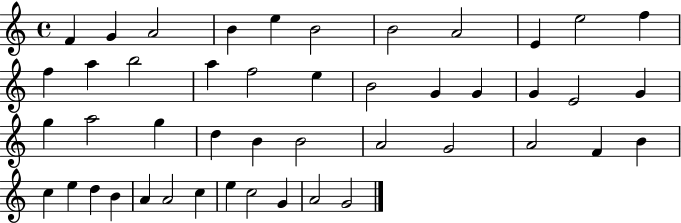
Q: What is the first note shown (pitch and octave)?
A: F4